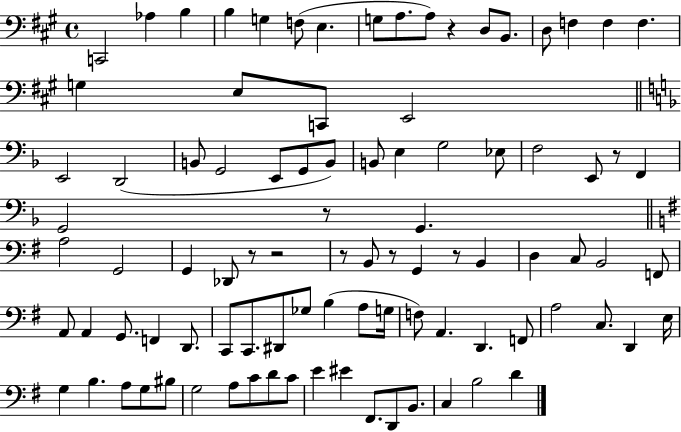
X:1
T:
M:C
L:1/8
K:A clef=bass
=C,,4 _A,2 B,2 | B,2 =G,2 (=F, E,3 | =G, A,3/2 A,) z2 D, B,,3/2 | D, =F,2 =F,2 =F,3 |
=G,2 E, =C,, E,,4 ||
K:F clef=bass
E,,4 (D,,4 | =B,, G,,4 E,, G,, =B,,) | =B,, E,2 G,4 _E, | F,4 E,, z F,,2 |
G,,4 z G,,3 ||
K:G clef=bass
A,4 G,,4 | G,,2 _D,, z z4 | z B,, z G,,2 z B,,2 | D,2 C, B,,4 =F,, |
A,, A,,2 G,,3/2 =F,,2 D,,3/2 | C,, C,,3/2 ^D,, _G, (B,2 A, =G,/2 | =F,) A,,3 D,,3 =F,, | A,4 C,3/2 D,,2 E,/2 |
G,2 B,3 A, G, ^B, | G,4 A, C D C | E2 ^E2 F,,3/2 D,, B,,3/2 | C,2 B,4 D2 |]